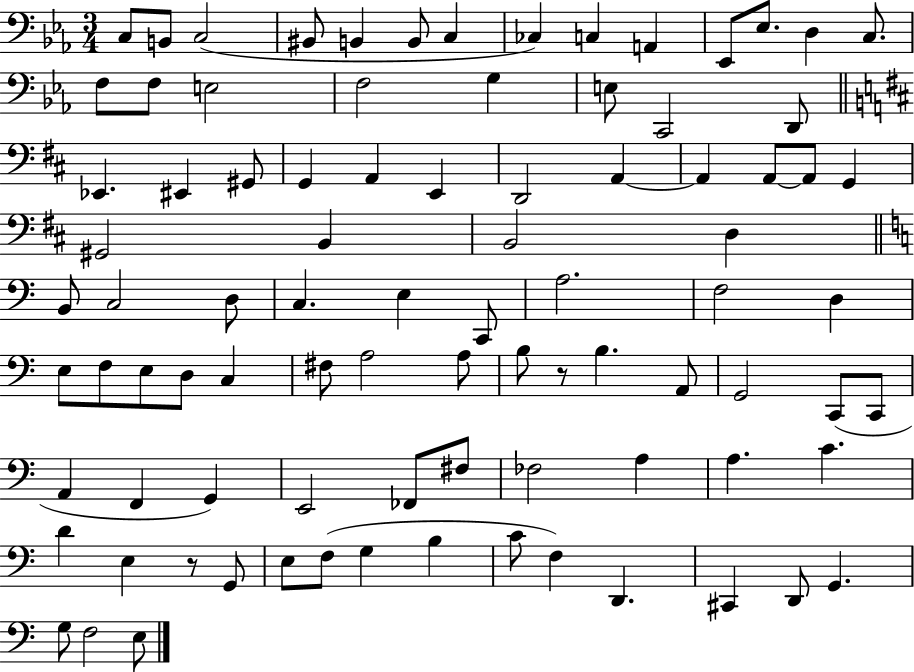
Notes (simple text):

C3/e B2/e C3/h B#2/e B2/q B2/e C3/q Cb3/q C3/q A2/q Eb2/e Eb3/e. D3/q C3/e. F3/e F3/e E3/h F3/h G3/q E3/e C2/h D2/e Eb2/q. E#2/q G#2/e G2/q A2/q E2/q D2/h A2/q A2/q A2/e A2/e G2/q G#2/h B2/q B2/h D3/q B2/e C3/h D3/e C3/q. E3/q C2/e A3/h. F3/h D3/q E3/e F3/e E3/e D3/e C3/q F#3/e A3/h A3/e B3/e R/e B3/q. A2/e G2/h C2/e C2/e A2/q F2/q G2/q E2/h Fb2/e F#3/e Fb3/h A3/q A3/q. C4/q. D4/q E3/q R/e G2/e E3/e F3/e G3/q B3/q C4/e F3/q D2/q. C#2/q D2/e G2/q. G3/e F3/h E3/e